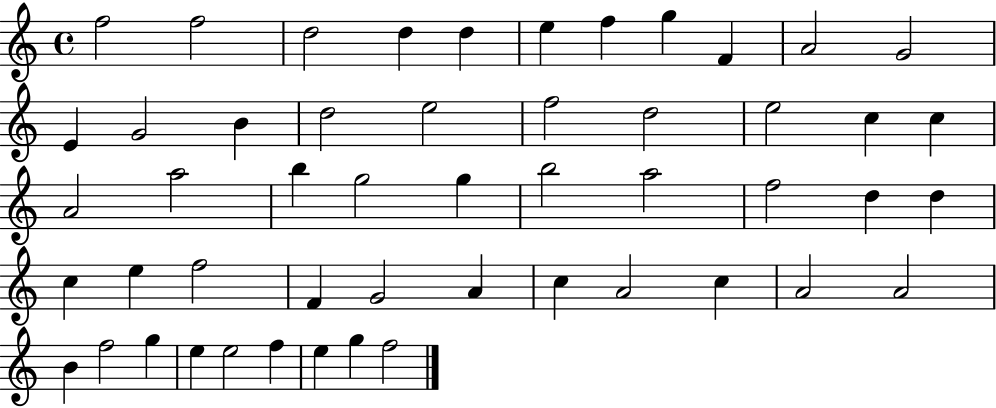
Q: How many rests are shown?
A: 0